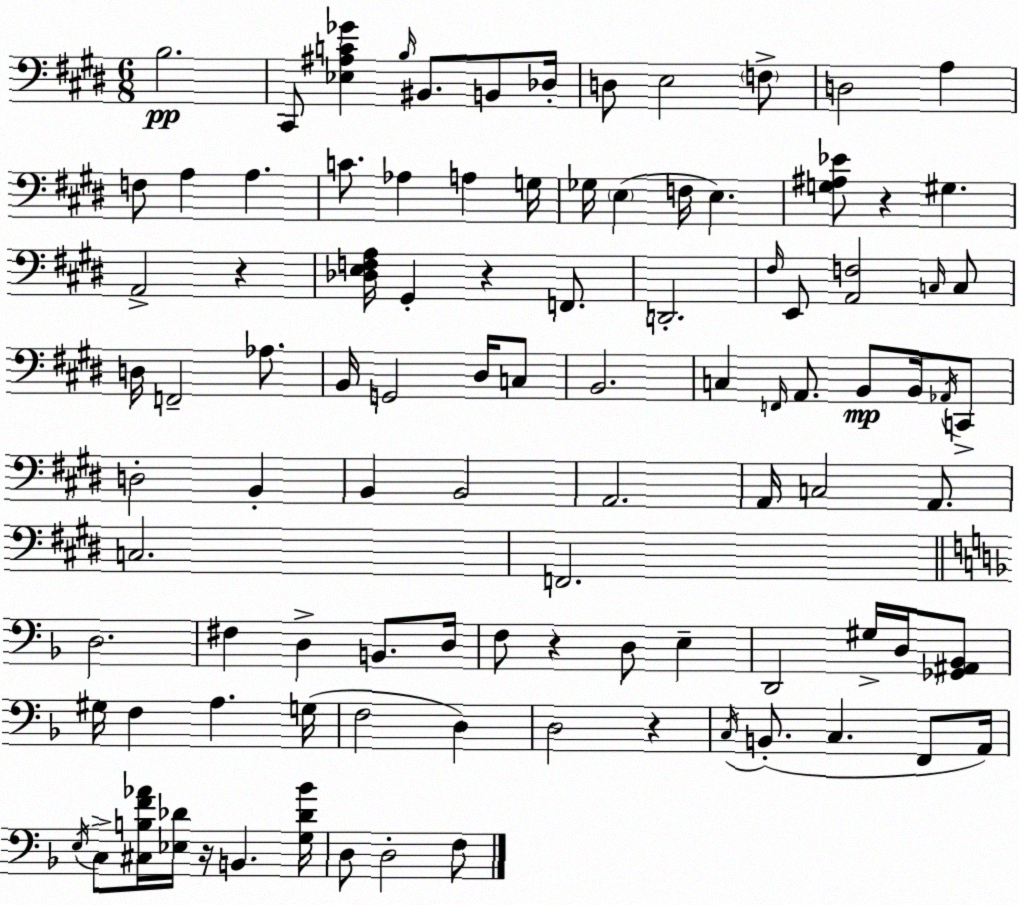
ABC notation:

X:1
T:
M:6/8
L:1/8
K:E clef=bass
!pp!B,6 | C,, [_E,^A,=C_G]2 {B,/2} ^B,,3/2 =B,, ._D,/2 | =D, E,4 !accent!=F, | =D,4 A,2 |
=F, A,2 A,3 | =C3/2 _A,2 =A,2 =G,/2 | _G,/2 (E,2 =F,/2 E,3) | [=G,^A,_E] z2 ^G,3 |
!accent!A,,4 z2 | [_D,E,=F,A,]/2 .G,,2 z2 =F,,3/2 | .=D,,6 | {F,/2} E,, [A,,=F,]4 {=C,/2} =C, |
=D,/2 !tenuto!=F,,4 _A,3/2 | B,,/2 =G,,4 D,/2 =C, | B,,6 | =C,2 {=F,,/2} A,,3/2 !mp!B,, B,,/2 {/_A,,/2} !accent!=C,, |
.=D,4 .B,,2 | B,,2 B,,4 | A,,6 | A,,/2 =C,4 A,,3/2 |
=C,6 | =F,,6 ||
K:F clef=bass
D,6 | ^F,2 !accent!D,2 =B,,3/2 D,/2 | F, z2 D, !tenuto!E,2 | D,,4 !accent!^G,/2 D,/2 [_G,,^A,,B,,] |
^G,/2 F,2 A,3 (=G,/2 | F,4 D,2) | D,4 z2 | {/C,/2} (.=B,,3/2 C,3 F,, A,,/2) |
{/E,/2} !accent!C, [^C,=B,F_A]/2 [_E,_D]/2 z/2 =B,,3 [G,_D_B]/2 | D, .D,4 F, |]